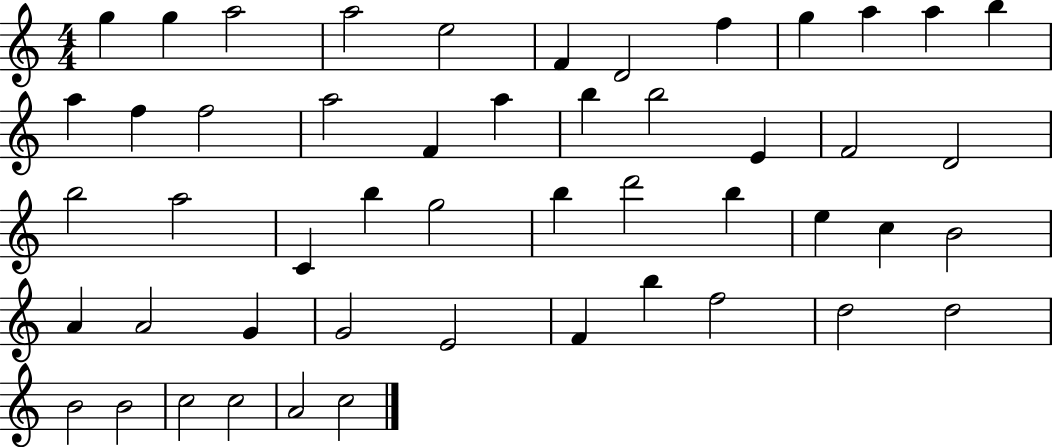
X:1
T:
M:4/4
L:1/8
K:C
g2 g2 a4 | a4 e4 | F2 D4 f2 | g2 a2 a2 b2 |
a2 f2 f4 | a4 F2 a2 | b2 b4 E2 | F4 D4 |
b4 a4 | C2 b2 g4 | b2 d'4 b2 | e2 c2 B4 |
A2 A4 G2 | G4 E4 | F2 b2 f4 | d4 d4 |
B4 B4 | c4 c4 | A4 c4 |]